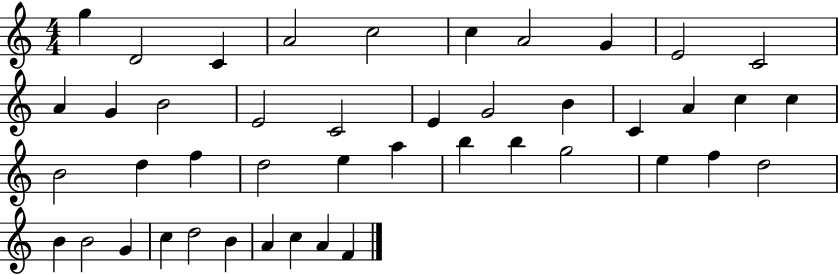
G5/q D4/h C4/q A4/h C5/h C5/q A4/h G4/q E4/h C4/h A4/q G4/q B4/h E4/h C4/h E4/q G4/h B4/q C4/q A4/q C5/q C5/q B4/h D5/q F5/q D5/h E5/q A5/q B5/q B5/q G5/h E5/q F5/q D5/h B4/q B4/h G4/q C5/q D5/h B4/q A4/q C5/q A4/q F4/q